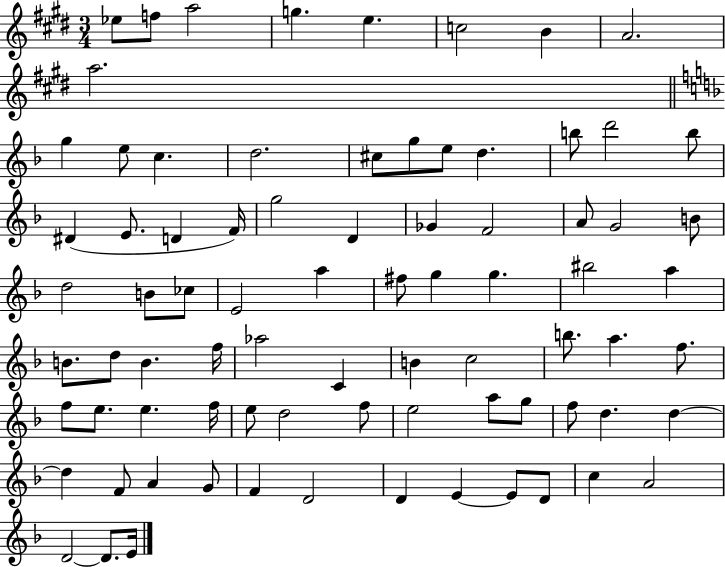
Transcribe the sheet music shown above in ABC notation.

X:1
T:
M:3/4
L:1/8
K:E
_e =f a4 | =g3 e3 | =c4 B2 | A6 |
a6 ||
K:F
g2 e c3 | d6 | ^c g e d3 | =b d'4 =b |
(^D2 E3/2 =D2 F/2) | g4 D2 | _G2 F4 | A G4 =B |
d4 =B _c | E4 a2 | ^f g2 g3 | ^b4 a2 |
=B3/2 d =B3 f/2 | _a4 C2 | =B2 c4 | =b3/2 a3 f3/2 |
f e3/2 e3 f/2 | e d4 f | e4 a g | f d3 d2- |
d2 F A2 G | F2 D4 | D2 E2- E D | c2 A4 |
D4- D3/2 E/2 |]